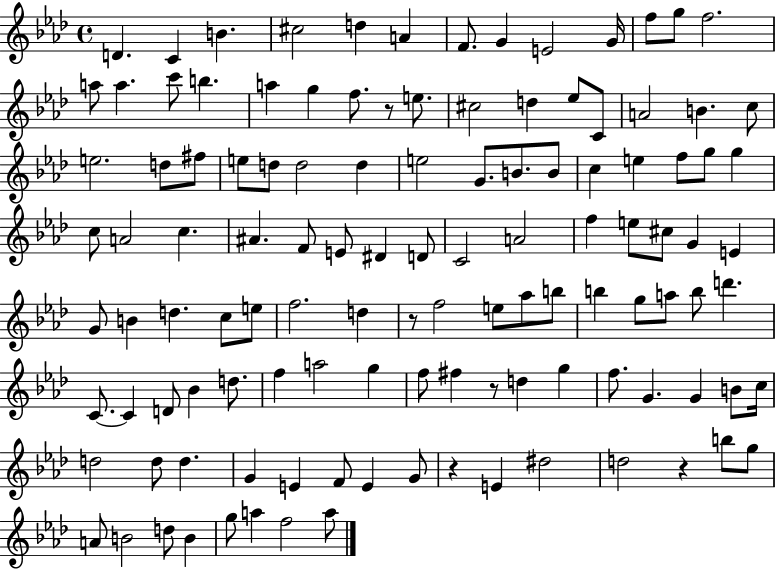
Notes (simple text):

D4/q. C4/q B4/q. C#5/h D5/q A4/q F4/e. G4/q E4/h G4/s F5/e G5/e F5/h. A5/e A5/q. C6/e B5/q. A5/q G5/q F5/e. R/e E5/e. C#5/h D5/q Eb5/e C4/e A4/h B4/q. C5/e E5/h. D5/e F#5/e E5/e D5/e D5/h D5/q E5/h G4/e. B4/e. B4/e C5/q E5/q F5/e G5/e G5/q C5/e A4/h C5/q. A#4/q. F4/e E4/e D#4/q D4/e C4/h A4/h F5/q E5/e C#5/e G4/q E4/q G4/e B4/q D5/q. C5/e E5/e F5/h. D5/q R/e F5/h E5/e Ab5/e B5/e B5/q G5/e A5/e B5/e D6/q. C4/e. C4/q D4/e Bb4/q D5/e. F5/q A5/h G5/q F5/e F#5/q R/e D5/q G5/q F5/e. G4/q. G4/q B4/e C5/s D5/h D5/e D5/q. G4/q E4/q F4/e E4/q G4/e R/q E4/q D#5/h D5/h R/q B5/e G5/e A4/e B4/h D5/e B4/q G5/e A5/q F5/h A5/e